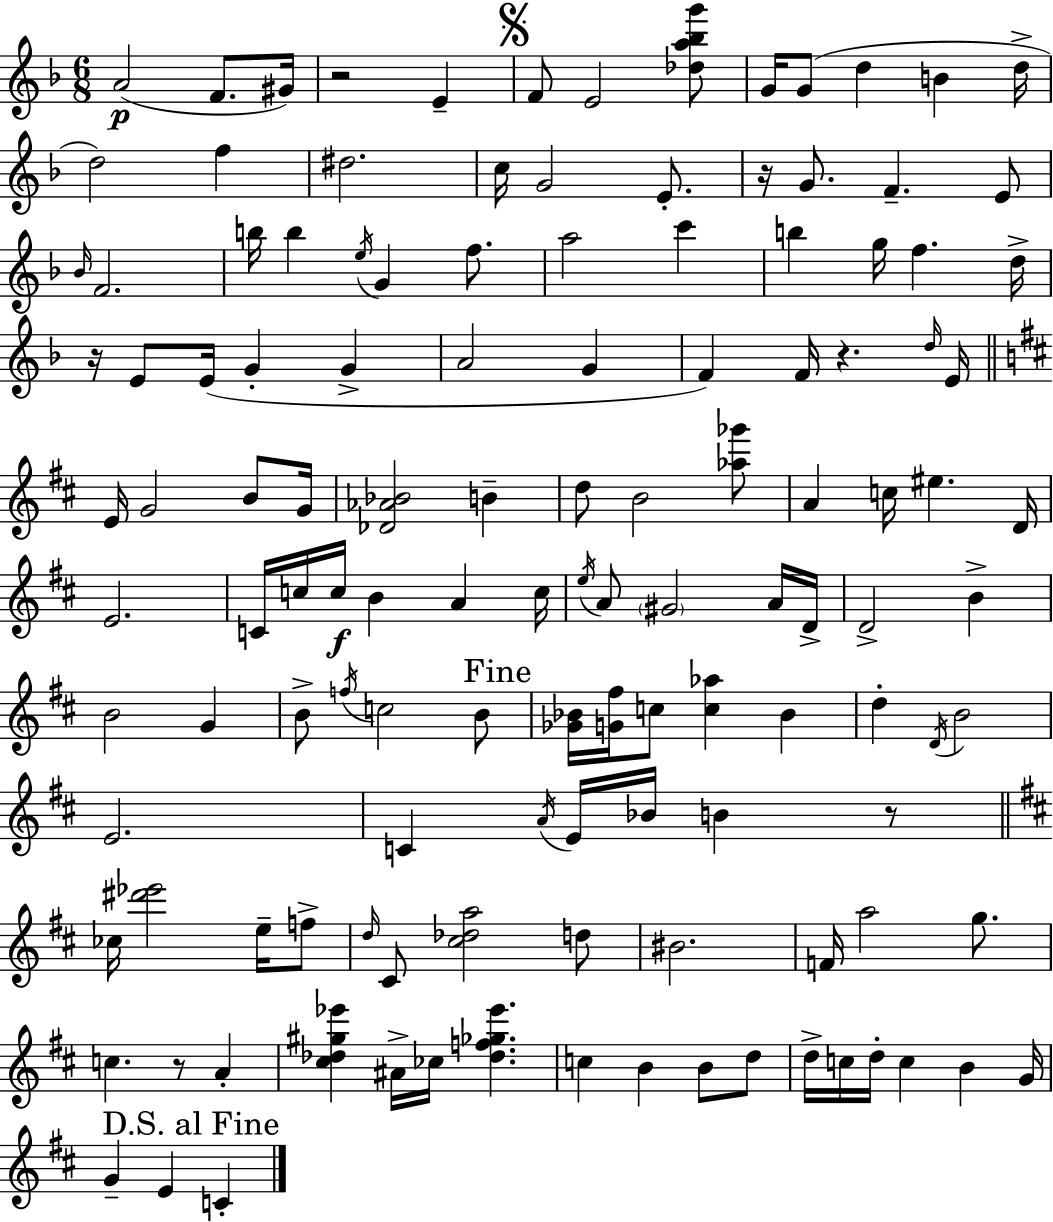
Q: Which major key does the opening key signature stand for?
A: F major